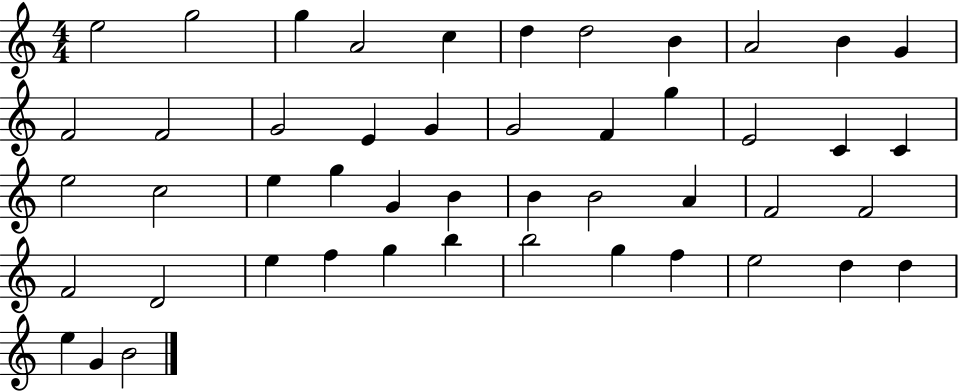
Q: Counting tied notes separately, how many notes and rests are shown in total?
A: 48